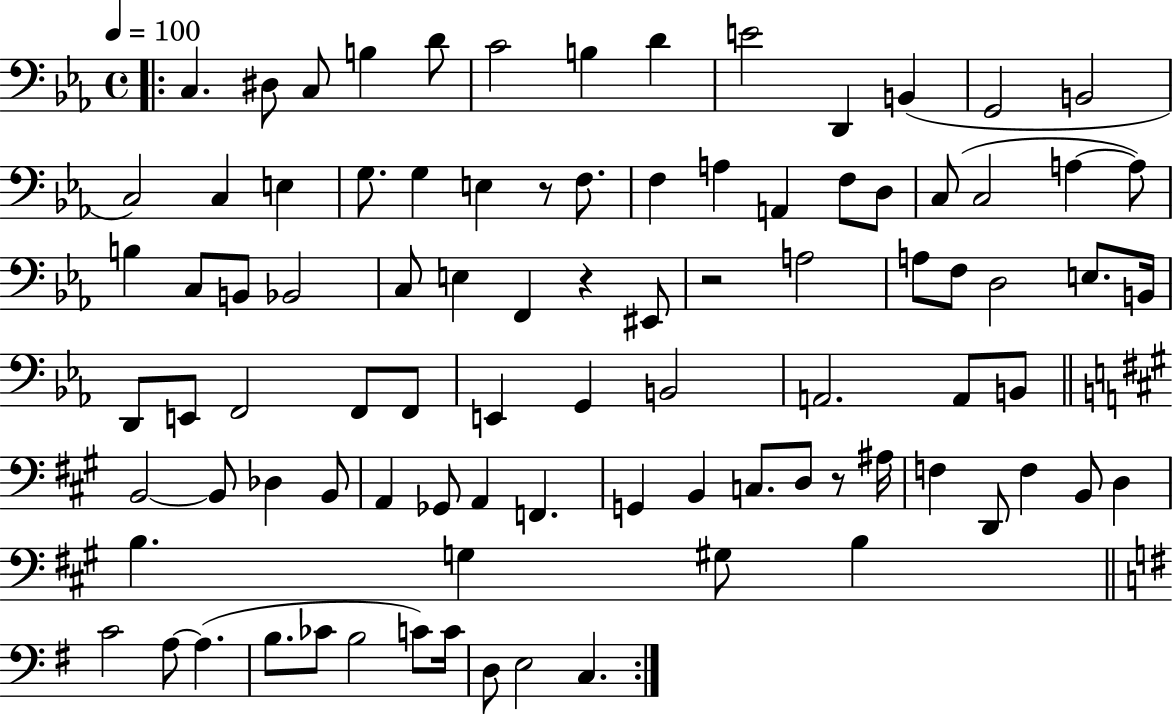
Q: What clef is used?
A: bass